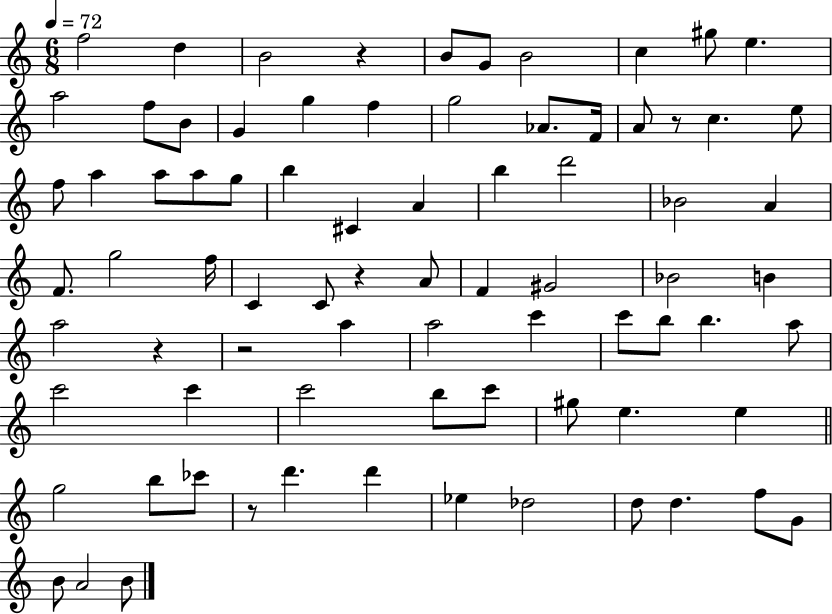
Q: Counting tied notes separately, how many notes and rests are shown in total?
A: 79